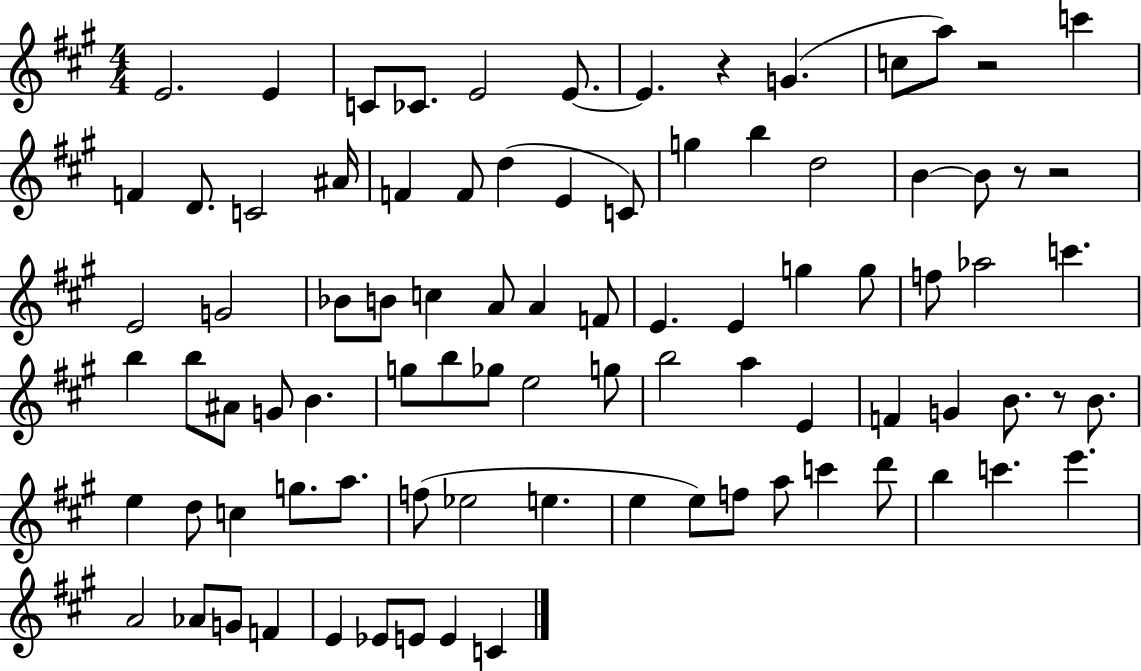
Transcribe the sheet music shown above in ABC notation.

X:1
T:
M:4/4
L:1/8
K:A
E6 E2 | =C _C3/2 E4 E3/2- | E3 z2 (=G3 | =c a) z4 =c'2 |
=F2 D3/2 =C4 ^A/2 | =F2 =F (d2 E2 =C) | =g2 b2 d4 | B2- B z z4 |
E4 =G4 | _B =B =c2 A A2 =F | E3 E2 =g2 =g | =f _a4 =c'3 |
b2 b ^A =G B3 | =g b _g e4 =g | b4 a2 E2 | =F2 =G2 B3/2 z B3/2 |
e2 d =c2 =g3/2 a3/2 | (=f _e4 =e3 | e2 e) =f a =c'2 d' | b2 =c'3 e'3 |
A4 _A =G =F2 | E2 _E =E =E2 =C2 |]